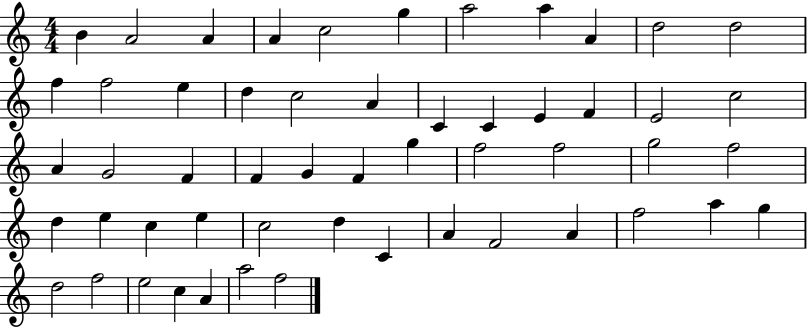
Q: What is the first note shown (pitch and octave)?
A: B4